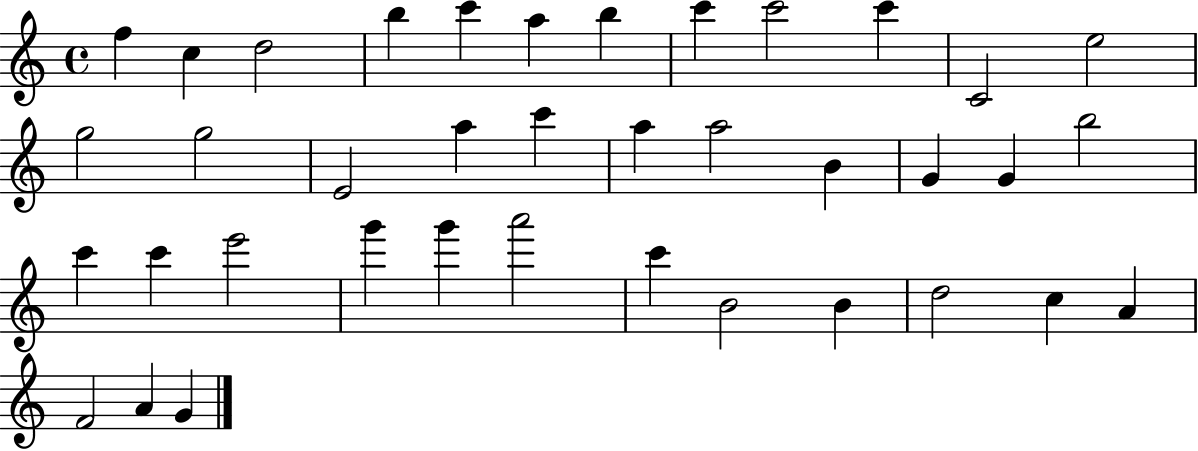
X:1
T:
M:C
L:1/8
K:C
f2 c2 d4 | b2 c'2 a2 b2 | c'2 c'4 c'2 | C4 e4 |
g4 g4 | E4 a2 c'2 | a2 a4 B2 | G2 G2 b4 |
c'2 c'2 e'4 | g'2 g'2 a'4 | c'2 B4 B2 | d4 c2 A2 |
F4 A2 G2 |]